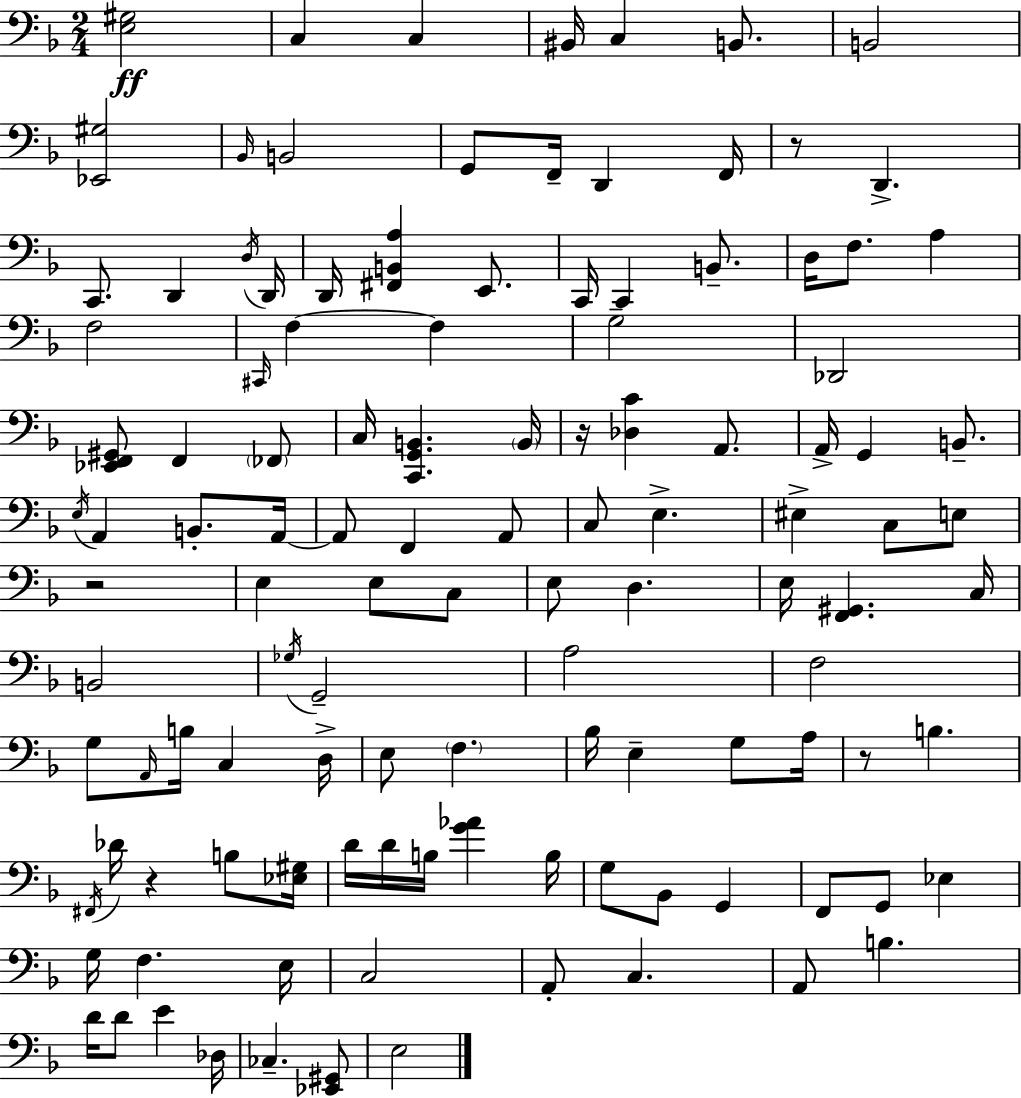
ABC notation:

X:1
T:
M:2/4
L:1/8
K:F clef=bass
!ff![E,^G,]4 | C,2 C,2 | ^B,,/2 C,2 =B,,3/2 | =B,,4 |
[_E,,^G,]4 | {B,,/2} =B,,4 | G,, !tenuto!F,,/2 D,,2 F,,/2 | z !accent!D,,3 |
C,,3/2 D,,2 {/D,/2} D,,/2 | D,,/2 [^F,,=B,,A,]2 E,,3/2 | C,,/2 C,,2 !tenuto!=B,,3/2 | D,/2 F,3/2 A,2 |
F,4 | {^C,,/2} F,2- F,2 | !tenuto!G,4 | _D,,4 |
[_E,,F,,^G,,] F,,2 _F,, | C,/2 [C,,G,,=B,,]3 =B,,/2 | z/2 [_D,C]2 A,,3/2 | !accent!A,,/2 G,,2 !tenuto!=B,,3/2 |
{/E,/2} A,,2 .=B,,3/2 A,,/2- | A,, F,,2 A,, | C, !accent!E,3 | !accent!^E,2 C, =E, |
z4 | E,2 E, C, | E, D,3 | E,/2 [F,,^G,,]3 C,/2 |
=B,,4 | {/_G,/2} !tenuto!=G,,4 | A,4 | F,4 |
G, {A,,/2} =B,/2 C,2 !accent!D,/2 | E, F,3 | B,/2 !tenuto!E,2 G, A,/2 | z =B,3 |
{/^F,,/2} _D/2 z2 =B, [_E,^G,]/2 | D/2 D/2 =B,/2 [G_A]2 =B,/2 | G, B,, G,,2 | F,, G,, _E,2 |
G,/2 F,3 E,/2 | C,4 | .A,, C,3 | A,, =B,3 |
D/2 D E2 _D,/2 | !tenuto!_C,3 [_E,,^G,,] | E,4 |]